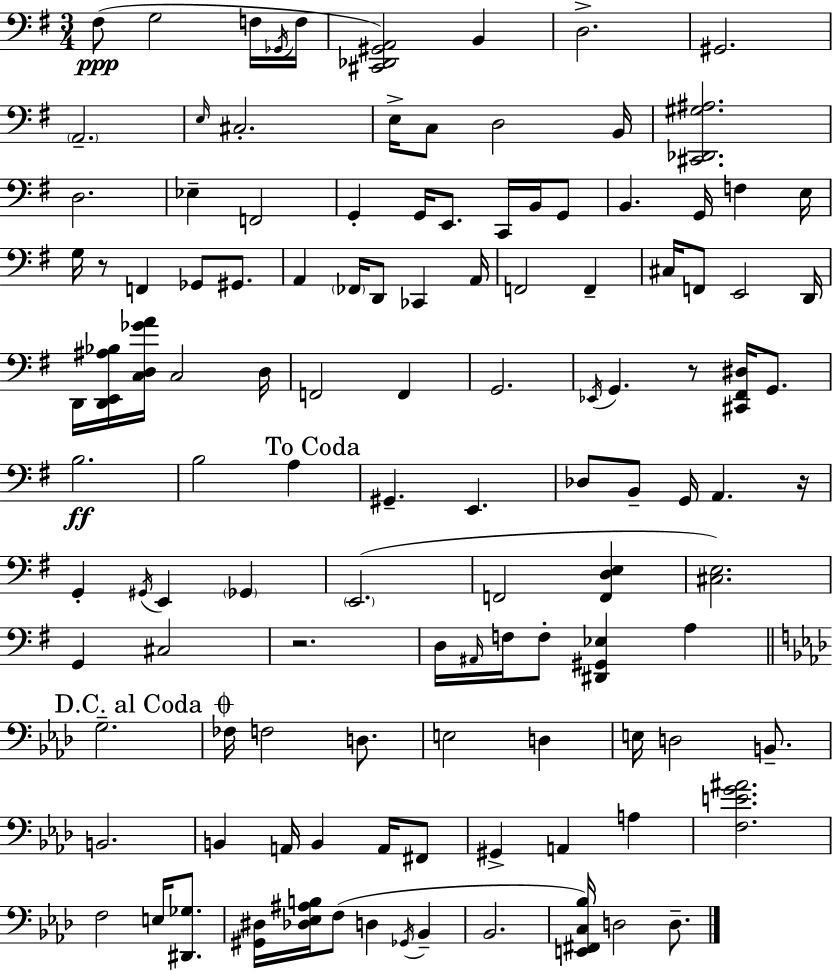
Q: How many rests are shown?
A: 4